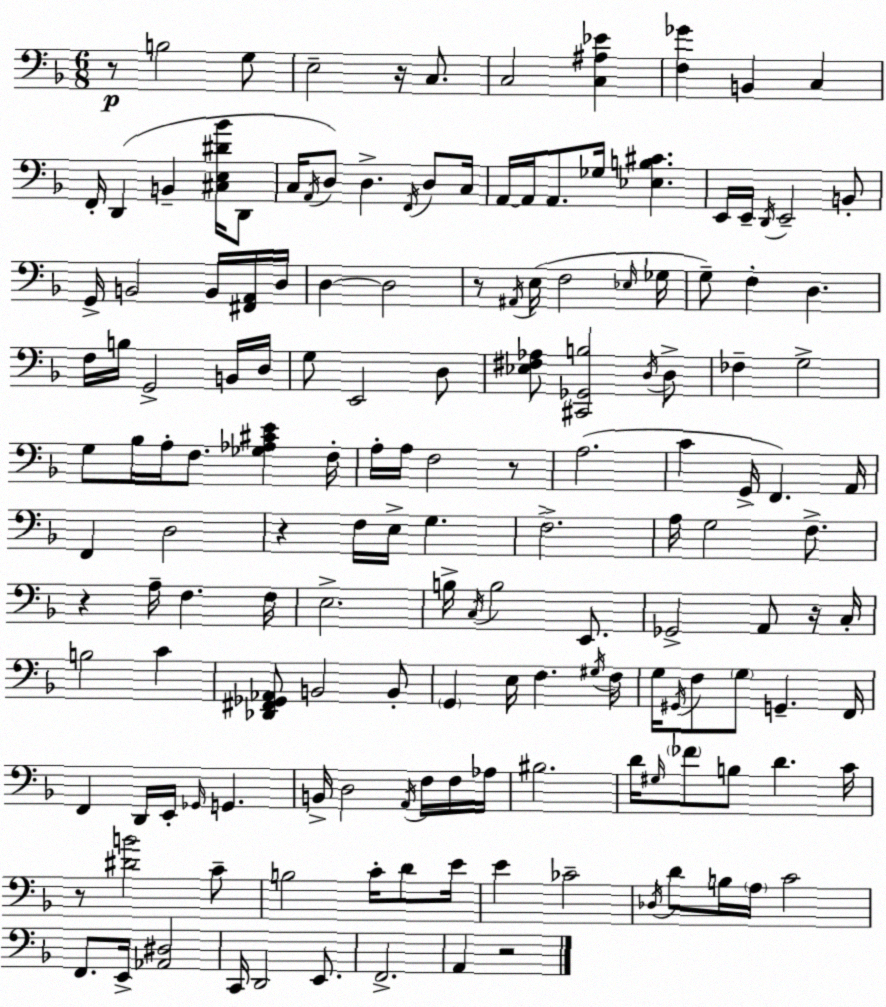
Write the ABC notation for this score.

X:1
T:
M:6/8
L:1/8
K:F clef=bass
!p!z =B,4 G, | !tenuto!E,4 z/2 C,3/2 | C,4 [C,^A,_E]2 | [F,_G]2 =B,,2 C,2 |
.F,,/2 (D,,2 !tenuto!=B,,2 [^C,E,^D_B]/2 =D,, | C,/2 {/A,,/2} D,) !accent!D,3 {/F,,/2} D, C,/2 | A,,/2- A,,/2 A,,3/2 _G,/2 [_E,=B,^C]3 | E,,/2 !tenuto!E,,/2 {/D,,/2} !tenuto!E,,4 .=B,, |
!accent!G,,/2 =B,,4 =B,,/2 [^F,,A,,]/2 D,/2 | D,2- D,4 | z {/^A,,/2} (E,/2 F,4 {_E,/2} _G,/2 | !tenuto!G,) .F,2 D,3 |
F,/2 =B,/2 !accent!G,,4 =B,,/2 D,/2 | G, E,,4 D, | [_E,^F,_A,] [^C,,_G,,=B,]4 {/D,/2} !accent!D, | !tenuto!_F,2 !accent!G,4 |
G, B,/2 .A,/2 F,3/2 [_G,_A,^CE]2 .F,/2 | .A,/2 A,/2 F,4 z | (A,6 | C2 !accent!G,,/2 F,,3) A,,/2 |
F,,2 D,4 | z2 F,/2 !accent!E,/2 G,3 | !accent!F,6 | A,/2 G,4 !accent!F,3/2 |
z2 !tenuto!A,/2 F,3 F,/2 | !accent!E,6 | !accent!=B,/2 {/C,/2} =B,4 E,,3/2 | !accent!_G,,4 A,, z/2 .C,/2 |
=B,4 C2 | [_D,,^F,,_G,,_A,,] =B,,4 .=B,, | G,,2 E,/2 F,3 {/^G,/2} F,/2 | G,/2 {/^G,,/2} F, =G, !tenuto!=G,,3 F,,/2 |
F,,2 D,,/2 .E,,/2 {_G,,/2} =G,,3 | !accent!=B,,/2 D,4 {/A,,/2} F,/2 F,/2 _A,/2 | ^B,6 | D/2 {^G,/2} _F =B, D3 C/2 |
z [^D=B]4 !tenuto!C | =B,4 .C/2 D E/2 | E2 !tenuto!_C4 | {/_D,/2} =D =B,/2 A,/2 C4 |
F,,3/2 !accent!E,,/2 [_A,,^D,]4 | C,,/2 D,,4 E,,3/2 | !accent!F,,6 | A,,2 z4 |]